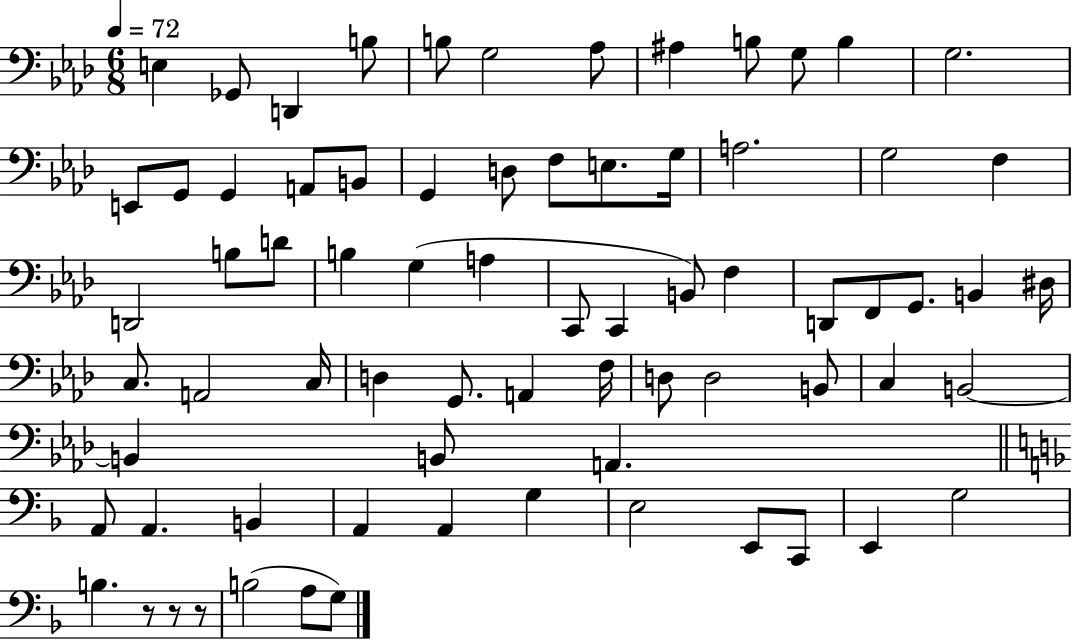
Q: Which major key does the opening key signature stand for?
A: Ab major